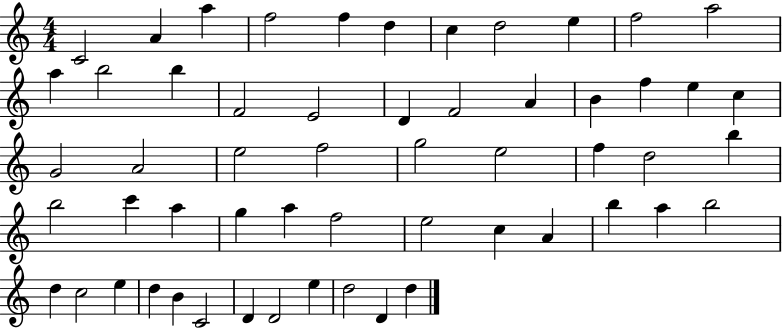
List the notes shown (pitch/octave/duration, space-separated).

C4/h A4/q A5/q F5/h F5/q D5/q C5/q D5/h E5/q F5/h A5/h A5/q B5/h B5/q F4/h E4/h D4/q F4/h A4/q B4/q F5/q E5/q C5/q G4/h A4/h E5/h F5/h G5/h E5/h F5/q D5/h B5/q B5/h C6/q A5/q G5/q A5/q F5/h E5/h C5/q A4/q B5/q A5/q B5/h D5/q C5/h E5/q D5/q B4/q C4/h D4/q D4/h E5/q D5/h D4/q D5/q